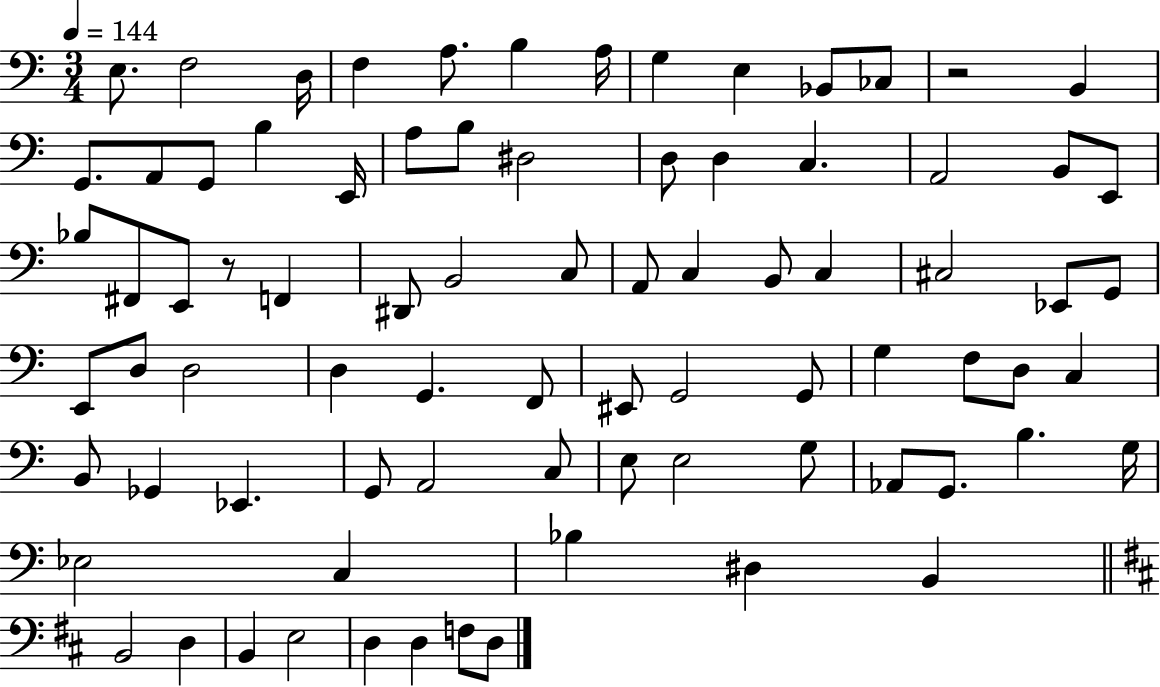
{
  \clef bass
  \numericTimeSignature
  \time 3/4
  \key c \major
  \tempo 4 = 144
  e8. f2 d16 | f4 a8. b4 a16 | g4 e4 bes,8 ces8 | r2 b,4 | \break g,8. a,8 g,8 b4 e,16 | a8 b8 dis2 | d8 d4 c4. | a,2 b,8 e,8 | \break bes8 fis,8 e,8 r8 f,4 | dis,8 b,2 c8 | a,8 c4 b,8 c4 | cis2 ees,8 g,8 | \break e,8 d8 d2 | d4 g,4. f,8 | eis,8 g,2 g,8 | g4 f8 d8 c4 | \break b,8 ges,4 ees,4. | g,8 a,2 c8 | e8 e2 g8 | aes,8 g,8. b4. g16 | \break ees2 c4 | bes4 dis4 b,4 | \bar "||" \break \key d \major b,2 d4 | b,4 e2 | d4 d4 f8 d8 | \bar "|."
}